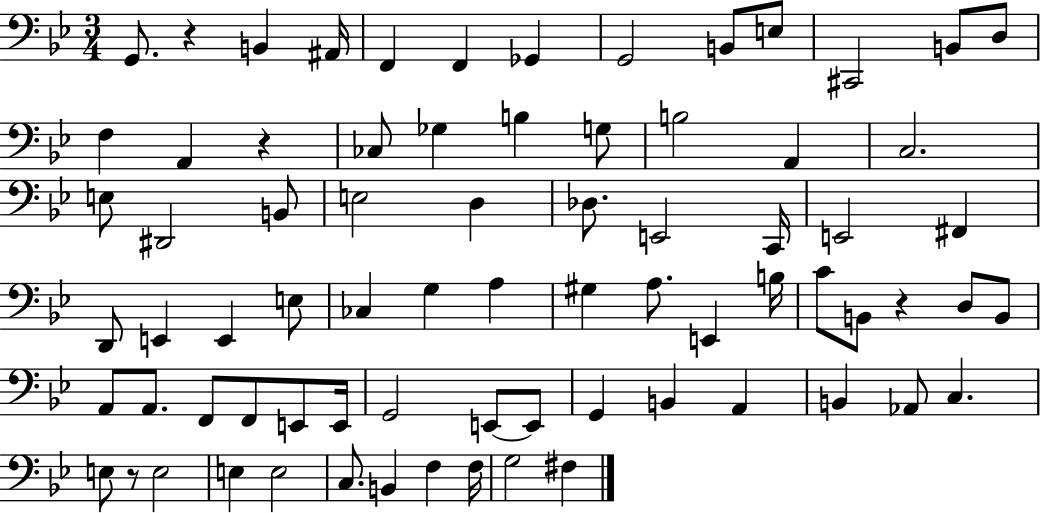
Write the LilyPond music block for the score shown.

{
  \clef bass
  \numericTimeSignature
  \time 3/4
  \key bes \major
  g,8. r4 b,4 ais,16 | f,4 f,4 ges,4 | g,2 b,8 e8 | cis,2 b,8 d8 | \break f4 a,4 r4 | ces8 ges4 b4 g8 | b2 a,4 | c2. | \break e8 dis,2 b,8 | e2 d4 | des8. e,2 c,16 | e,2 fis,4 | \break d,8 e,4 e,4 e8 | ces4 g4 a4 | gis4 a8. e,4 b16 | c'8 b,8 r4 d8 b,8 | \break a,8 a,8. f,8 f,8 e,8 e,16 | g,2 e,8~ e,8 | g,4 b,4 a,4 | b,4 aes,8 c4. | \break e8 r8 e2 | e4 e2 | c8. b,4 f4 f16 | g2 fis4 | \break \bar "|."
}